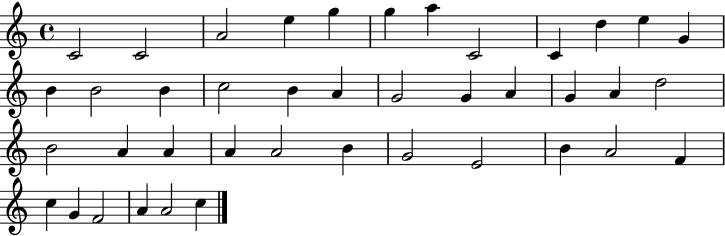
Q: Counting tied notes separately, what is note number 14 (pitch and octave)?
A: B4